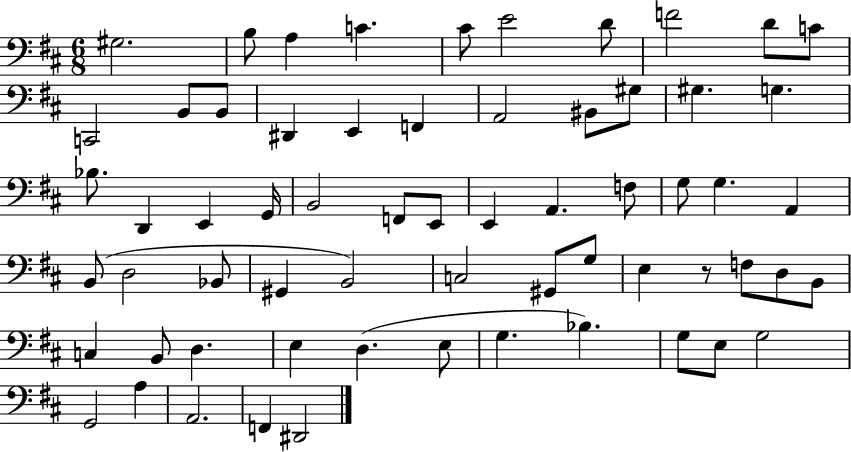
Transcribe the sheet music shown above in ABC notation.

X:1
T:
M:6/8
L:1/8
K:D clef=bass
^G,6 | B, A,2 =C3 | C E4 D | =F4 D =C |
=C,,4 B,, B,, | ^D,,2 E,,2 =F,,2 | A,,4 ^B,, ^G, | ^G,3 =G,3 |
_B,3/2 D,,2 E,,2 G,,/2 | B,,4 =F,, E,, | E,,2 A,,3 =F, | G, G,3 A,,2 |
(B,, D,4 _B,, | ^G,,2 B,,4) | =C,4 ^G,, =G, | E,2 z =F, D, B,, |
=C,2 B,, D,3 | E,2 (D,3 E, | G,3 _B,3) | G, E, G,4 |
G,,4 A,2 | A,,6 | =F,,2 ^D,,4 |]